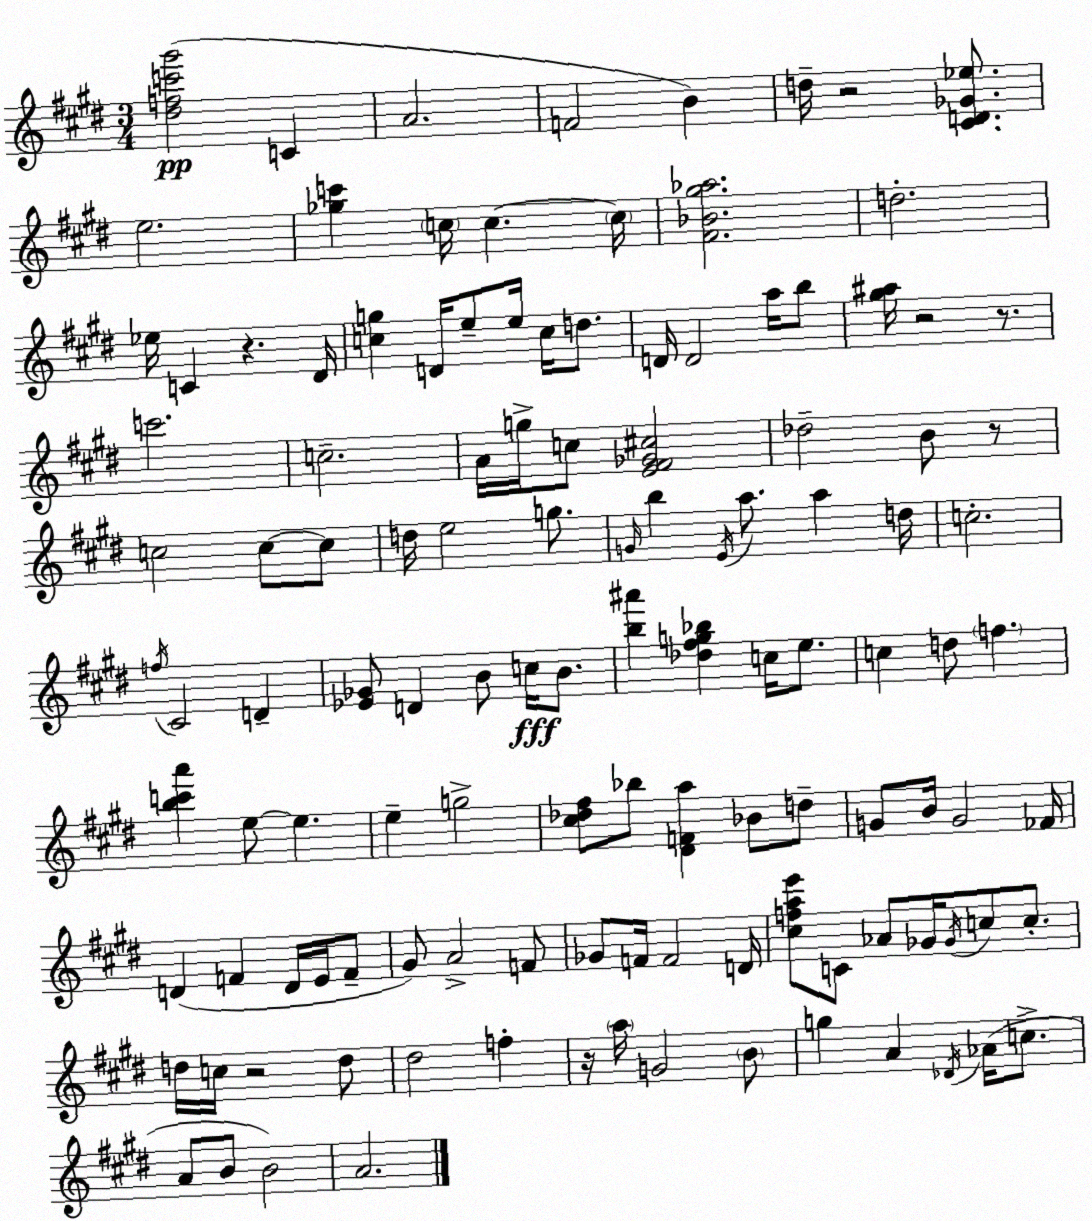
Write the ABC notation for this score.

X:1
T:
M:3/4
L:1/8
K:E
(!pp![d=f=c'g']4 =C2 | A6 | =F4 B2) | !tenuto!=d/2 z4 [C=D_G_e]3/2 |
e6 | [_g=c']2 =c/2 =c3- =c/2 | [F_Bg_a]6 | .=d6 |
_e/2 =C2 z3 D/2 | [=c=g]2 =D/2 !tenuto!e e/2 =c/2 =d3/2 | =D/2 =D4 a/2 b | [g^a]/2 z4 z3/2 |
=c'6 | !tenuto!=c6 | A/2 !accent!=g/2 =c [EF_G^c]4 | !tenuto!_d4 B z |
=c4 =c- =c | =d/2 e4 =g3/2 | {=G/2} b2 {/E/2} a3/2 a2 =d/2 | .=c6 |
{/=f/2} C4 !tenuto!=D2 | [_E_G] =D2 B !fff!=c/2 B3/2 | [b^a']2 [_df=g_b]2 =c/2 e3/2 | =c2 =d =f3 |
[b=c'a']2 e- e3 | !tenuto!e2 !accent!=g4 | [c_df] _b [^D=Fa]2 _B !tenuto!=d | =G B/2 =G4 _F/2 |
(=D2 =F2 =D/2 E/2 !tenuto!=F | G) !accent!A4 =F | _G =F/2 =F4 =D/2 | [c=fae'] =C _A _G/2 {/_G/2} =c .=c3/2 |
=d/2 =c/2 z4 =d | d4 .=f2 | z/2 a/2 =G4 B | =g2 A2 {/_D/2} (_A/2 !accent!=c3/2 |
A B B4) | A6 |]